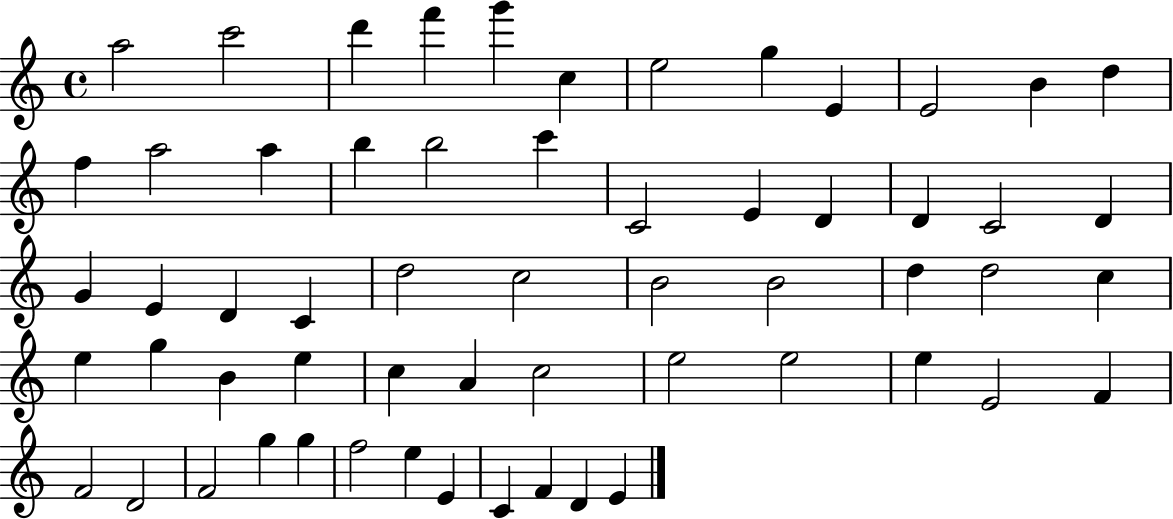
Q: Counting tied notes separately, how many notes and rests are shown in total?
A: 59